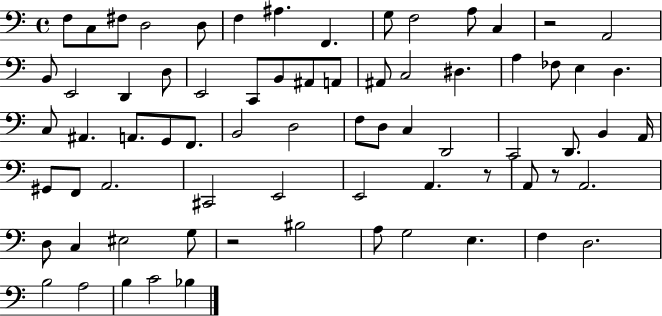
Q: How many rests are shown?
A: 4